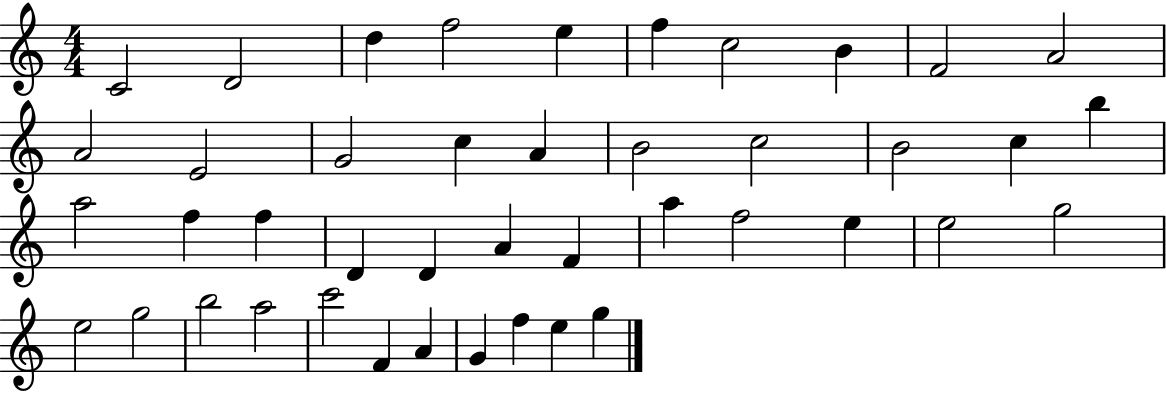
X:1
T:
M:4/4
L:1/8
K:C
C4 D4 | d2 f4 e2 | f2 c4 B2 | F4 A4 |
A4 E4 | G4 c2 A2 | B4 c4 | B4 c2 b2 |
a4 f2 f2 | D2 D2 A2 F2 | a2 f4 e2 | e4 g4 |
e4 g4 | b4 a4 | c'4 F2 A2 | G2 f2 e2 g2 |]